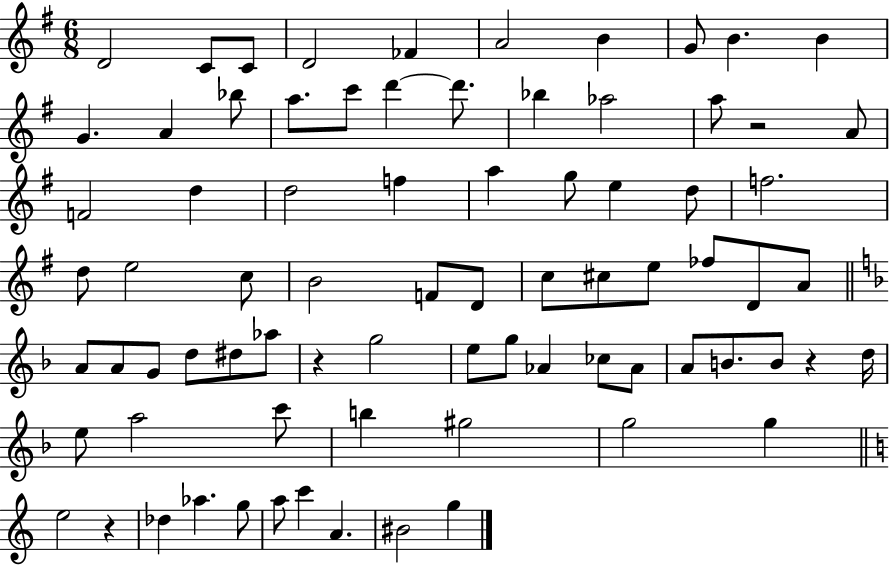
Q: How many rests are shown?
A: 4